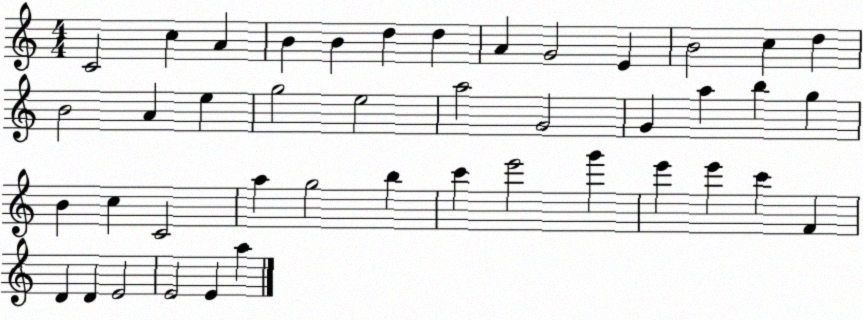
X:1
T:
M:4/4
L:1/8
K:C
C4 c2 A2 | B2 B2 d2 d2 | A2 G4 E2 | B4 c2 d2 |
B4 A2 e2 | g4 e4 | a4 G4 | G2 a2 b2 g2 |
B2 c2 C4 | a2 g4 b2 | c'2 e'4 g'2 | e'2 e'2 c'2 F2 |
D2 D2 E4 | E4 E2 a2 |]